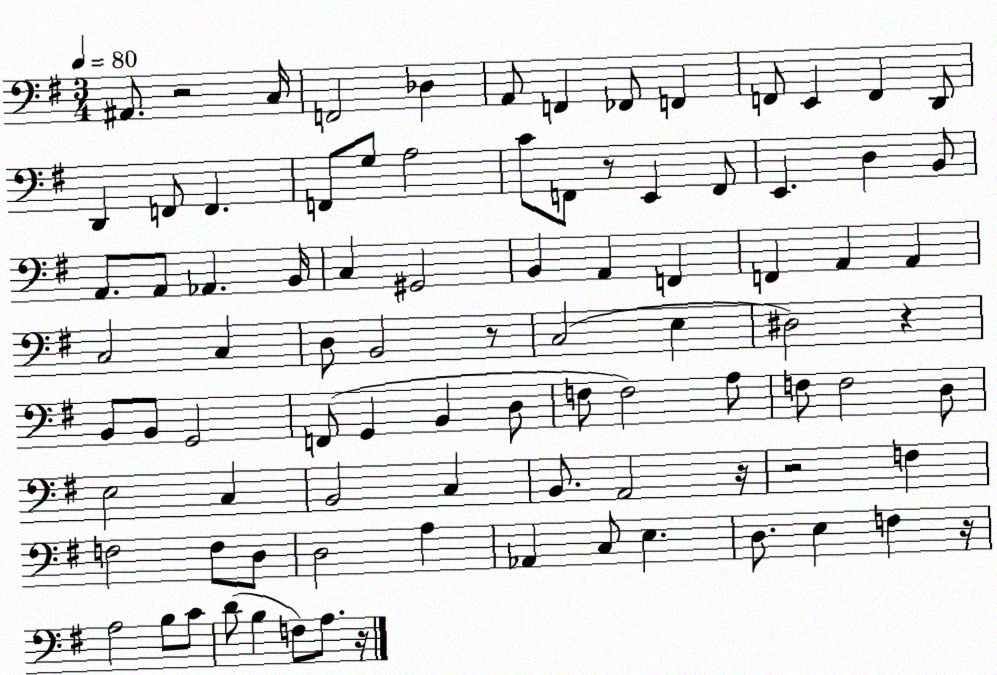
X:1
T:
M:3/4
L:1/8
Q:1/4=80
K:G clef=bass
^A,,3/2 z4 C,/2 | =F,,4 _D,2 | A,, =F,,2 _F,, =F,,2 | =F,, E,,2 =F,,2 D,, |
D,,2 =F,, =F,,3 | =F,, G, A,4 | C =F,, z E,,2 =F,, | E,,3 D,2 B,, |
A,,3/2 A,, _A,,3 B,,/2 | C,2 ^G,,4 | B,,2 A,,2 =F,,2 | =F,,2 A,,2 A,,2 |
C,4 C,2 | D, B,,4 z | (C,4 E,2 | ^D,4) z2 |
B,, B,, G,,4 | (=F,, G,,2 B,,2 D, | =F, =F,4) A, | =F, =F,4 D, |
E,4 C,2 | B,,4 C,2 | B,,3/2 A,,4 z/2 | z4 =F,2 |
=F,4 =F, D, | D,4 A,2 | _A,,2 C, E,3 | D,3/2 E,2 =F,2 z/2 |
A,4 B, C | (D B,2 =F,) A,3/2 z/2 |]